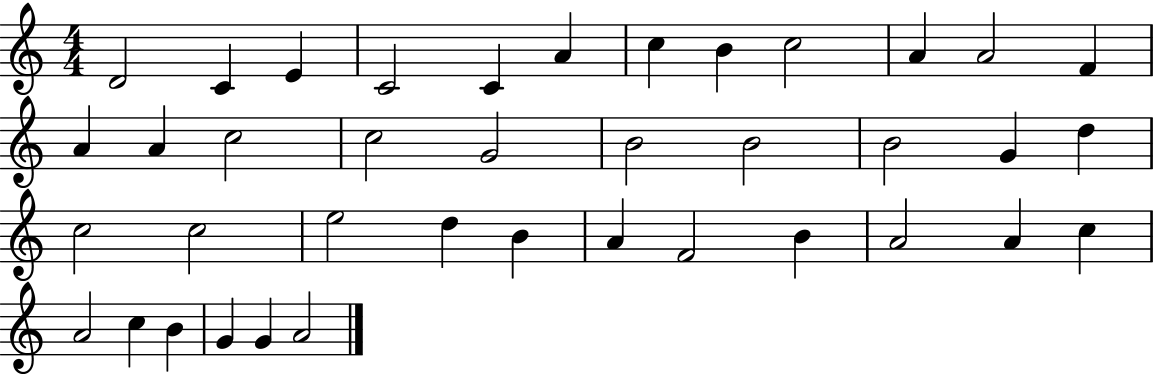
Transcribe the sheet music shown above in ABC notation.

X:1
T:
M:4/4
L:1/8
K:C
D4 C2 E2 | C4 C2 A2 | c2 B2 c4 | A2 A4 F2 |
A2 A2 c4 | c4 G4 | B4 B4 | B4 G2 d2 |
c4 c4 | e4 d2 B2 | A2 F4 B2 | A4 A2 c2 |
A4 c2 B2 | G2 G2 A4 |]